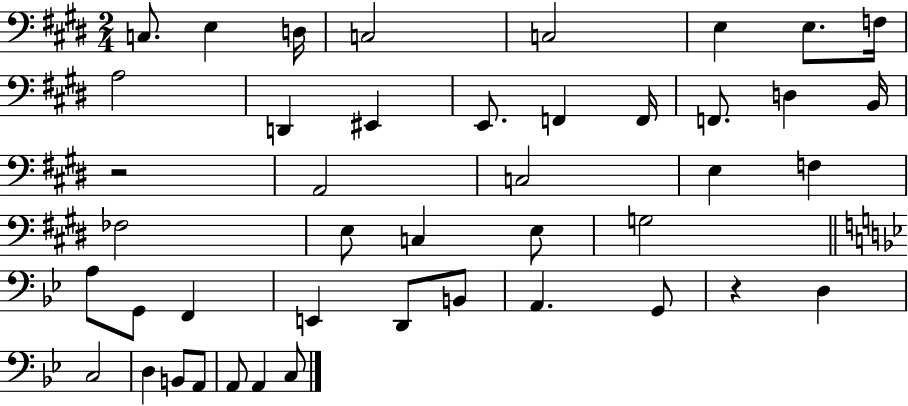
C3/e. E3/q D3/s C3/h C3/h E3/q E3/e. F3/s A3/h D2/q E#2/q E2/e. F2/q F2/s F2/e. D3/q B2/s R/h A2/h C3/h E3/q F3/q Fb3/h E3/e C3/q E3/e G3/h A3/e G2/e F2/q E2/q D2/e B2/e A2/q. G2/e R/q D3/q C3/h D3/q B2/e A2/e A2/e A2/q C3/e